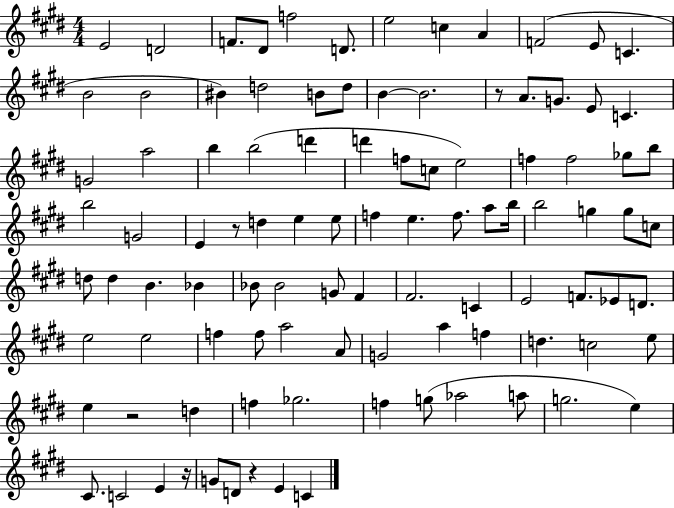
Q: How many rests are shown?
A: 5